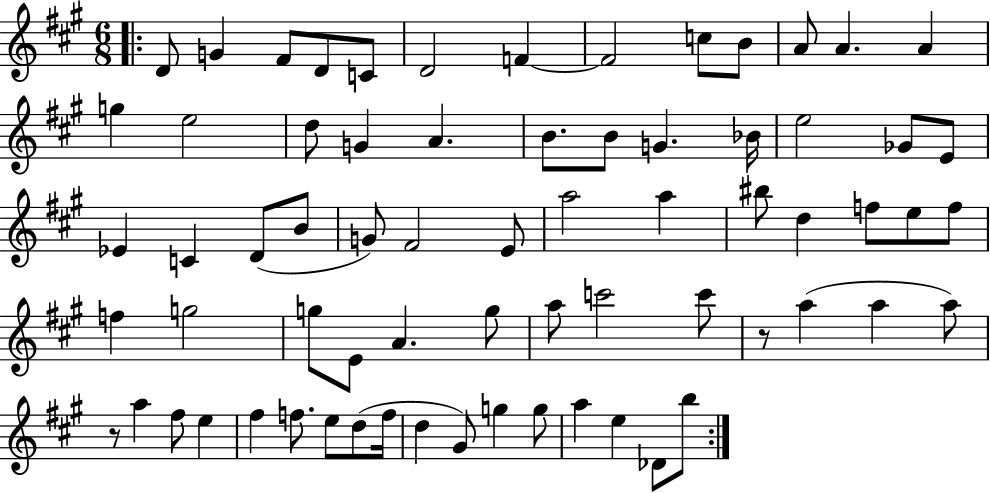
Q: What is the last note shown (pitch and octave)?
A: B5